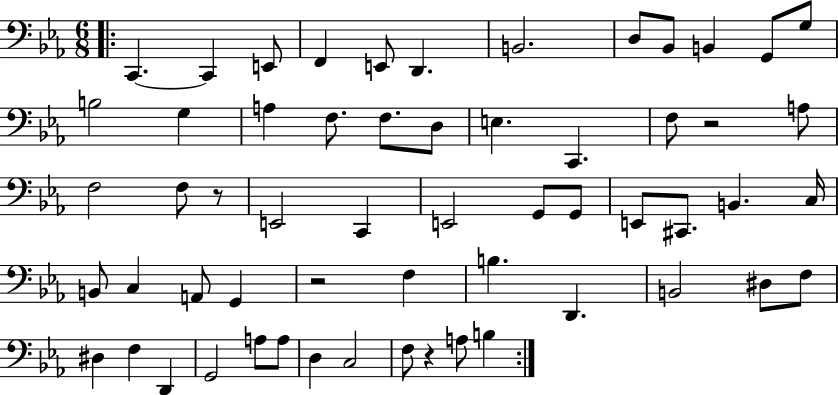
{
  \clef bass
  \numericTimeSignature
  \time 6/8
  \key ees \major
  \repeat volta 2 { \bar ".|:" c,4.~ c,4 e,8 | f,4 e,8 d,4. | b,2. | d8 bes,8 b,4 g,8 g8 | \break b2 g4 | a4 f8. f8. d8 | e4. c,4. | f8 r2 a8 | \break f2 f8 r8 | e,2 c,4 | e,2 g,8 g,8 | e,8 cis,8. b,4. c16 | \break b,8 c4 a,8 g,4 | r2 f4 | b4. d,4. | b,2 dis8 f8 | \break dis4 f4 d,4 | g,2 a8 a8 | d4 c2 | f8 r4 a8 b4 | \break }
}